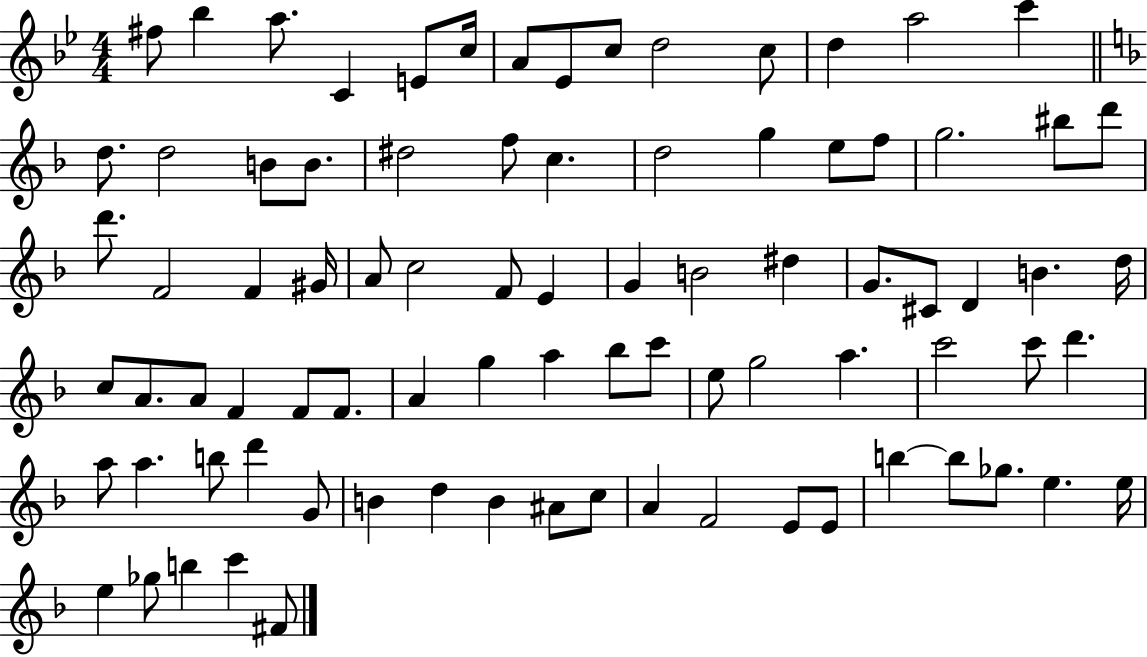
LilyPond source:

{
  \clef treble
  \numericTimeSignature
  \time 4/4
  \key bes \major
  fis''8 bes''4 a''8. c'4 e'8 c''16 | a'8 ees'8 c''8 d''2 c''8 | d''4 a''2 c'''4 | \bar "||" \break \key f \major d''8. d''2 b'8 b'8. | dis''2 f''8 c''4. | d''2 g''4 e''8 f''8 | g''2. bis''8 d'''8 | \break d'''8. f'2 f'4 gis'16 | a'8 c''2 f'8 e'4 | g'4 b'2 dis''4 | g'8. cis'8 d'4 b'4. d''16 | \break c''8 a'8. a'8 f'4 f'8 f'8. | a'4 g''4 a''4 bes''8 c'''8 | e''8 g''2 a''4. | c'''2 c'''8 d'''4. | \break a''8 a''4. b''8 d'''4 g'8 | b'4 d''4 b'4 ais'8 c''8 | a'4 f'2 e'8 e'8 | b''4~ b''8 ges''8. e''4. e''16 | \break e''4 ges''8 b''4 c'''4 fis'8 | \bar "|."
}